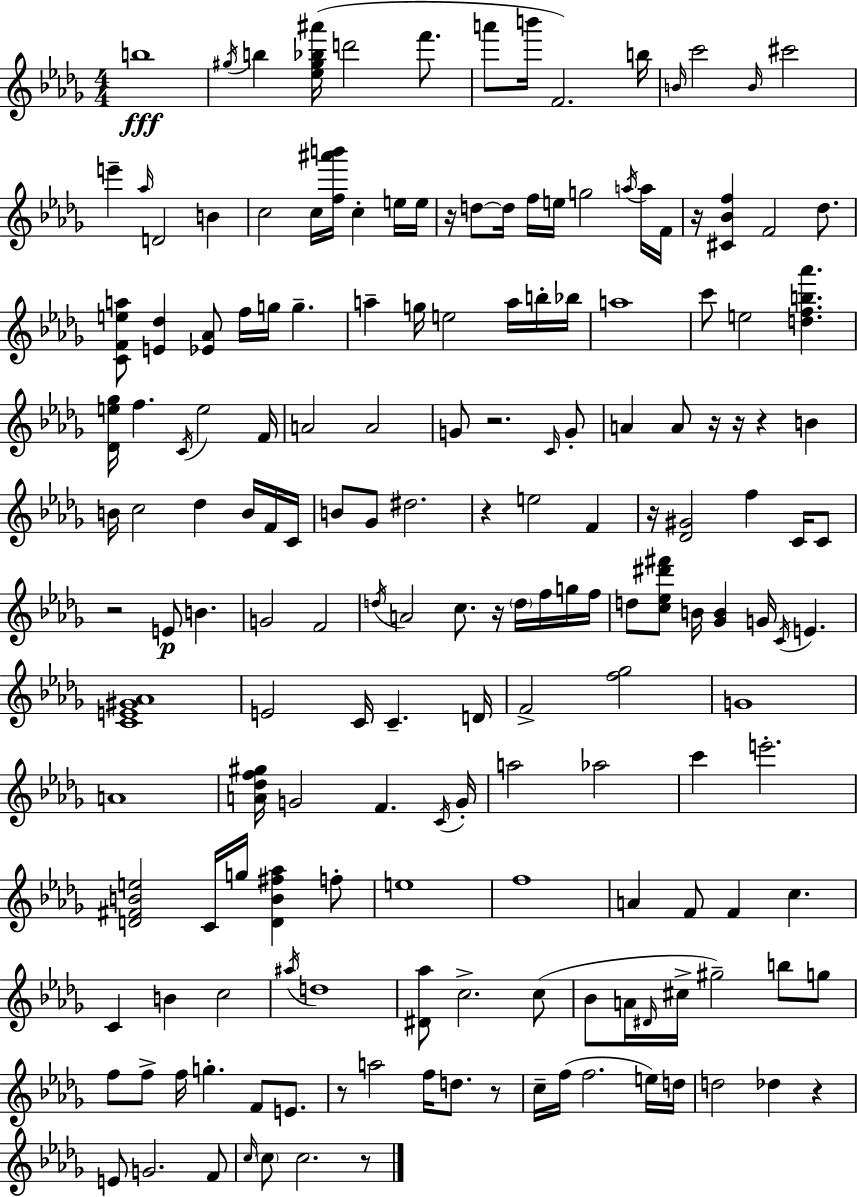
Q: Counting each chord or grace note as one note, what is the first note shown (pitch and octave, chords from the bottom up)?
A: B5